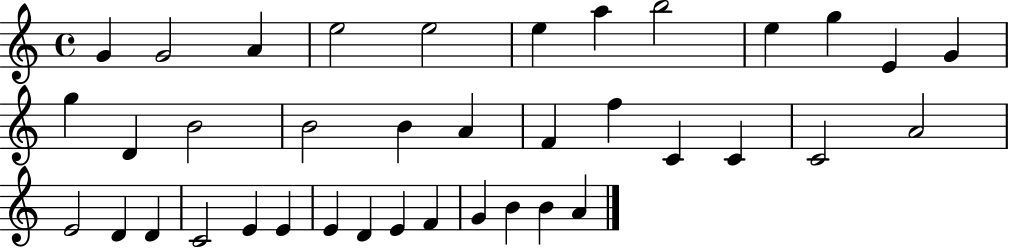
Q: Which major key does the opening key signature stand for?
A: C major